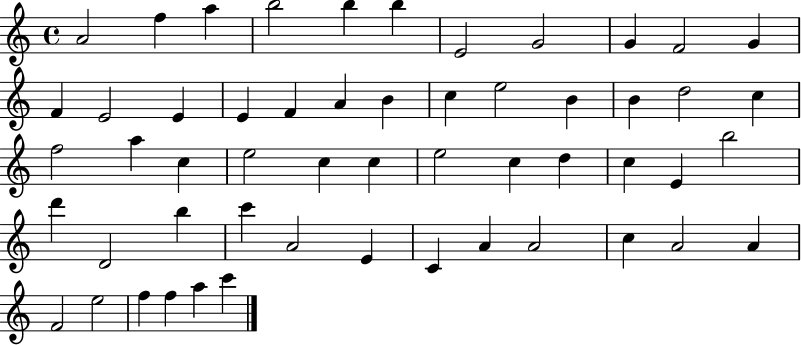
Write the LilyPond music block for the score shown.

{
  \clef treble
  \time 4/4
  \defaultTimeSignature
  \key c \major
  a'2 f''4 a''4 | b''2 b''4 b''4 | e'2 g'2 | g'4 f'2 g'4 | \break f'4 e'2 e'4 | e'4 f'4 a'4 b'4 | c''4 e''2 b'4 | b'4 d''2 c''4 | \break f''2 a''4 c''4 | e''2 c''4 c''4 | e''2 c''4 d''4 | c''4 e'4 b''2 | \break d'''4 d'2 b''4 | c'''4 a'2 e'4 | c'4 a'4 a'2 | c''4 a'2 a'4 | \break f'2 e''2 | f''4 f''4 a''4 c'''4 | \bar "|."
}